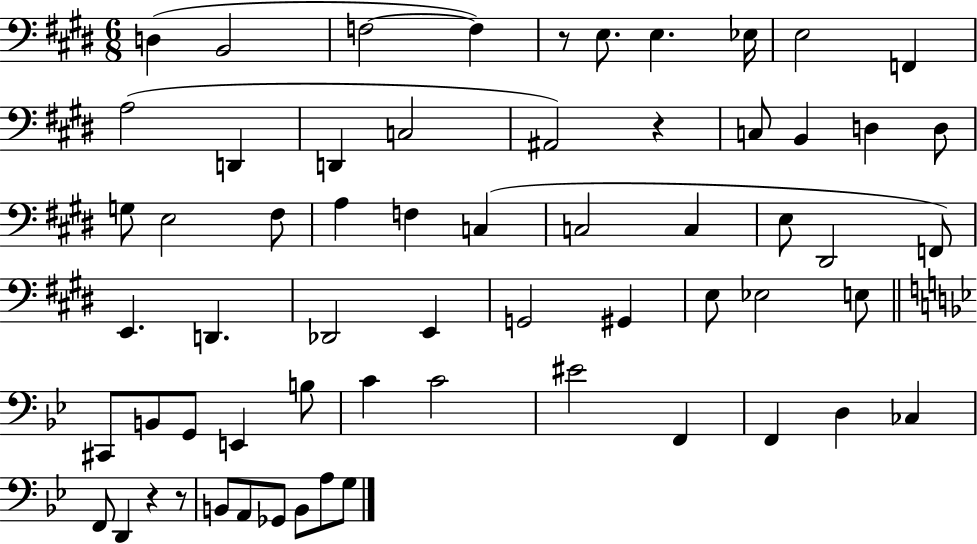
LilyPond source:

{
  \clef bass
  \numericTimeSignature
  \time 6/8
  \key e \major
  d4( b,2 | f2~ f4) | r8 e8. e4. ees16 | e2 f,4 | \break a2( d,4 | d,4 c2 | ais,2) r4 | c8 b,4 d4 d8 | \break g8 e2 fis8 | a4 f4 c4( | c2 c4 | e8 dis,2 f,8) | \break e,4. d,4. | des,2 e,4 | g,2 gis,4 | e8 ees2 e8 | \break \bar "||" \break \key bes \major cis,8 b,8 g,8 e,4 b8 | c'4 c'2 | eis'2 f,4 | f,4 d4 ces4 | \break f,8 d,4 r4 r8 | b,8 a,8 ges,8 b,8 a8 g8 | \bar "|."
}